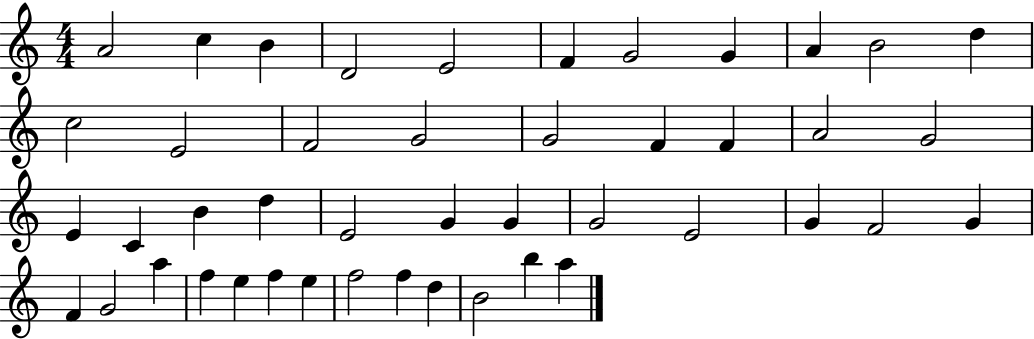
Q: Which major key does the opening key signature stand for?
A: C major